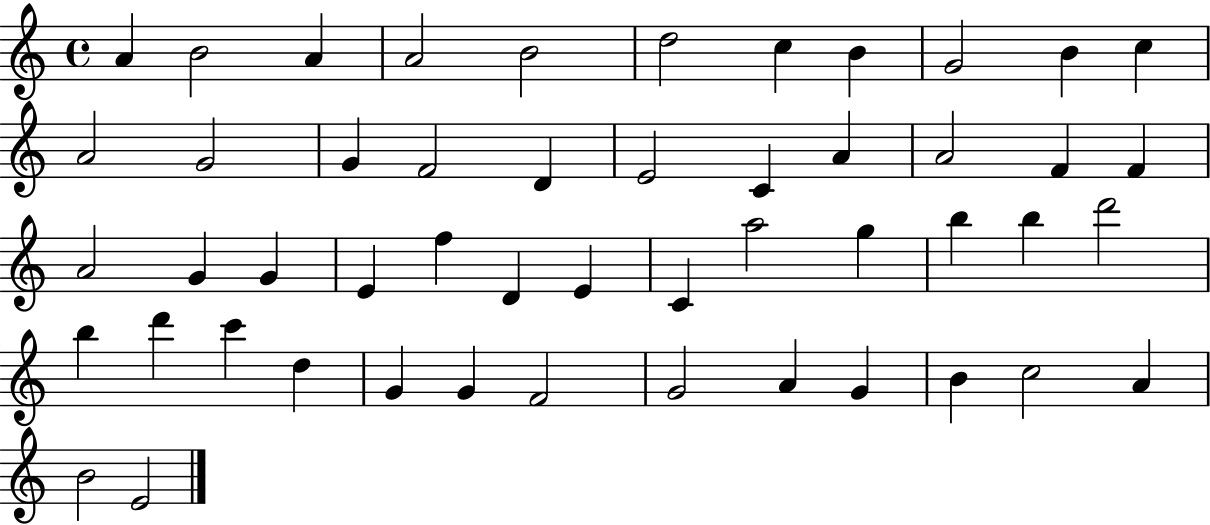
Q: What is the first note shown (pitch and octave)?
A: A4